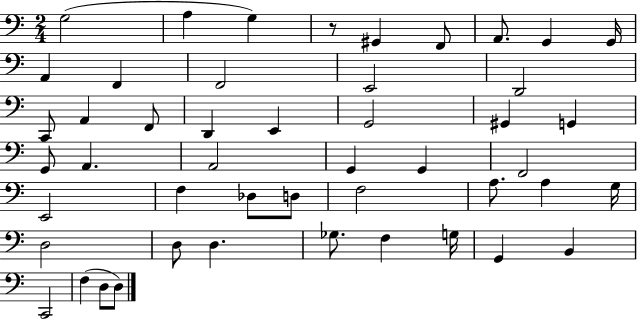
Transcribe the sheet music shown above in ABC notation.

X:1
T:
M:2/4
L:1/8
K:C clef=bass
(G,4 | A,2 G,2) | z ^G,,2 F,, | A,,3/2 G,,2 G,,/2 |
A,,2 F,,2 | F,,4 | E,,4 | D,,4 |
C,, A,,2 F,, | D,,2 E,,2 | G,,4 | ^G,,2 =G,,2 |
G,, A,,3 | A,,4 | G,,2 G,,2 | F,,4 |
E,,4 | F,2 _D, =D, | F,4 | A,3/2 A,2 G,/2 |
D,4 | D, D,3 | _G,3/2 F,2 =G,/2 | G,,2 B,,2 |
C,,4 | (F,2 D, D,) |]